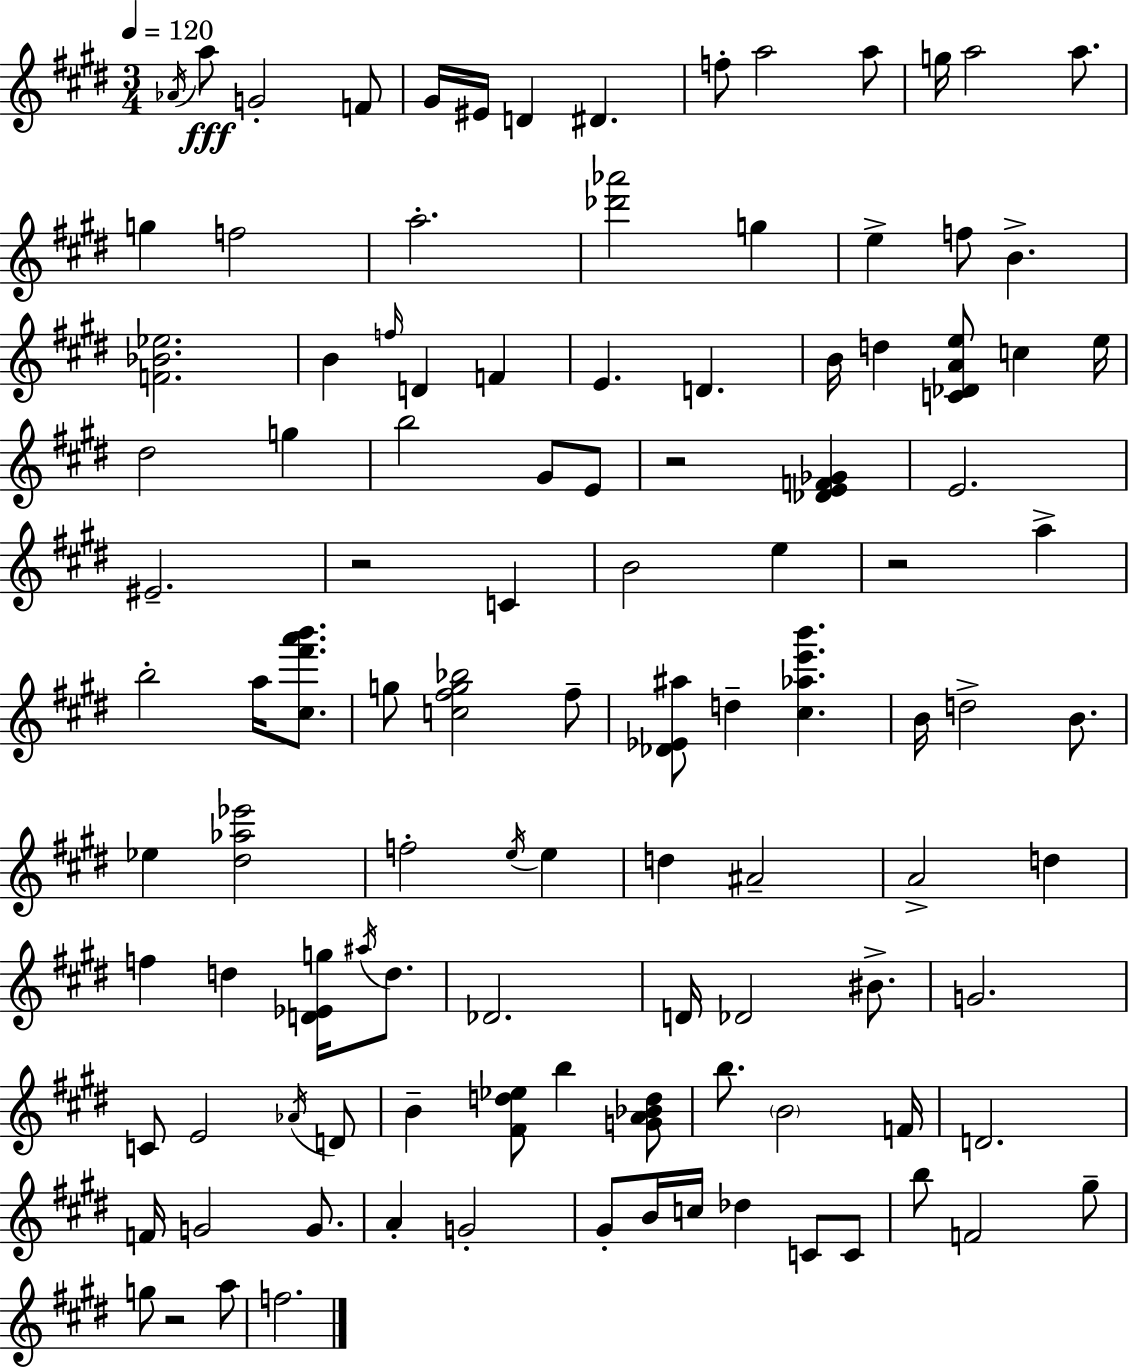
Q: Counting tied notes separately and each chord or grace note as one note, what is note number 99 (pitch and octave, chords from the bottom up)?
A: C4